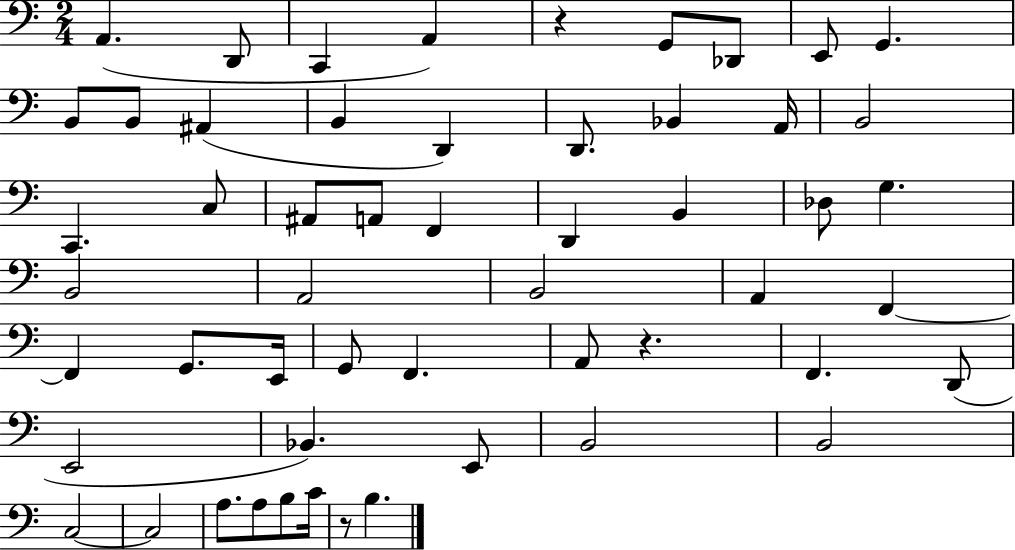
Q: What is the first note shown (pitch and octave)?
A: A2